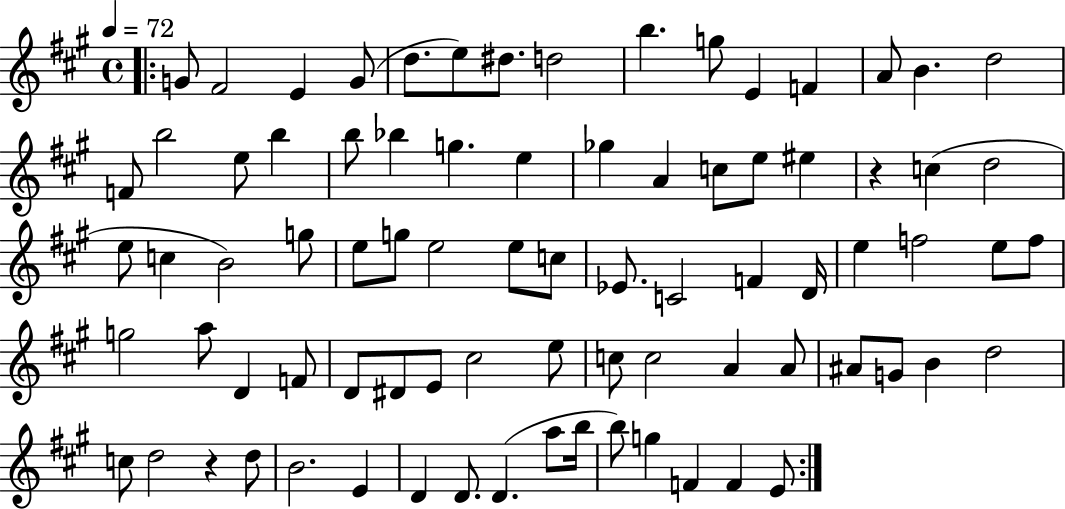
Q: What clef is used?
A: treble